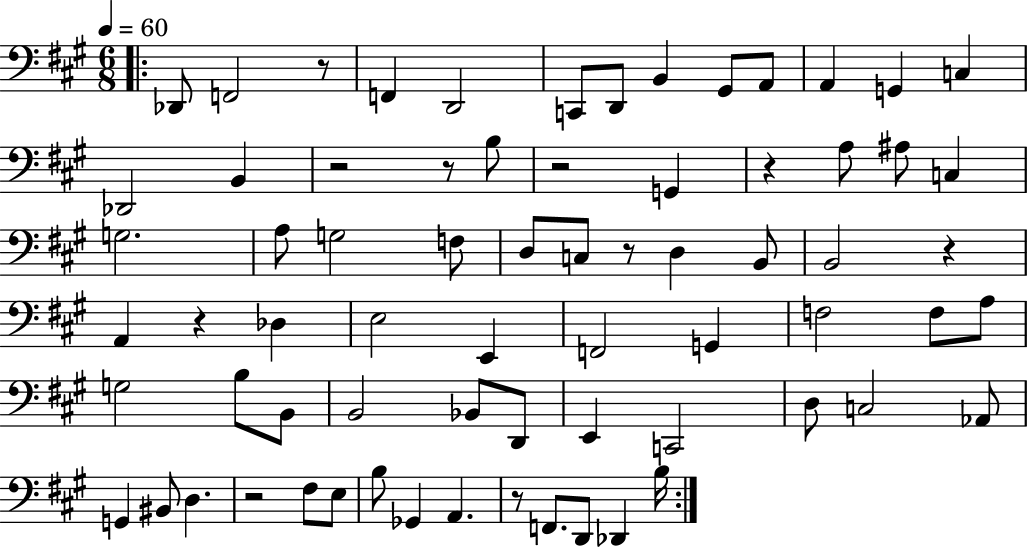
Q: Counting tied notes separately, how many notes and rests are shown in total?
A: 70